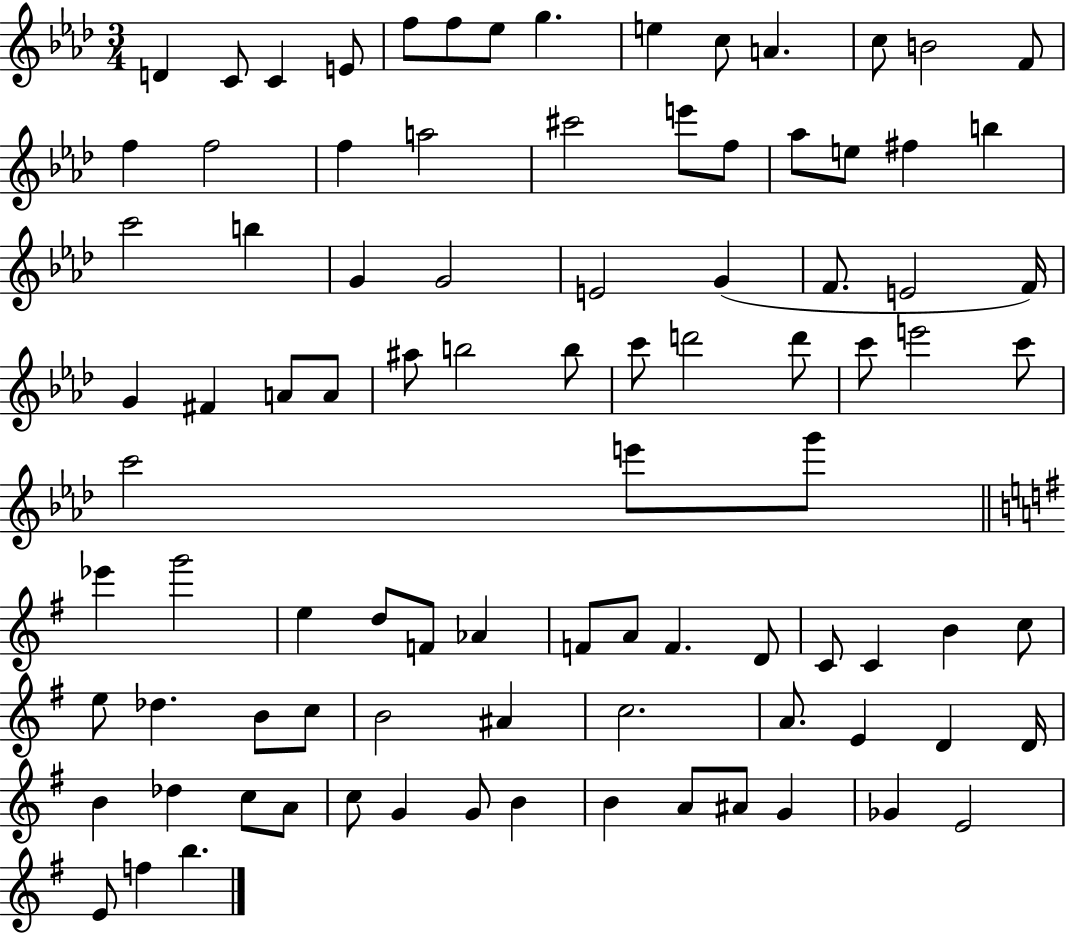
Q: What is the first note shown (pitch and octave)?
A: D4